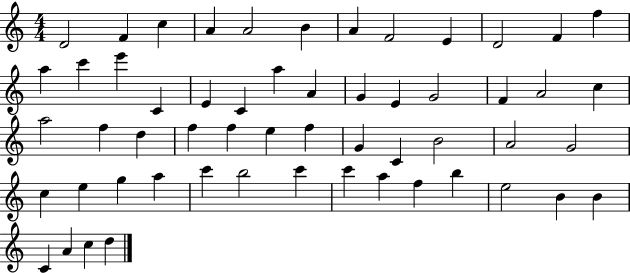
{
  \clef treble
  \numericTimeSignature
  \time 4/4
  \key c \major
  d'2 f'4 c''4 | a'4 a'2 b'4 | a'4 f'2 e'4 | d'2 f'4 f''4 | \break a''4 c'''4 e'''4 c'4 | e'4 c'4 a''4 a'4 | g'4 e'4 g'2 | f'4 a'2 c''4 | \break a''2 f''4 d''4 | f''4 f''4 e''4 f''4 | g'4 c'4 b'2 | a'2 g'2 | \break c''4 e''4 g''4 a''4 | c'''4 b''2 c'''4 | c'''4 a''4 f''4 b''4 | e''2 b'4 b'4 | \break c'4 a'4 c''4 d''4 | \bar "|."
}